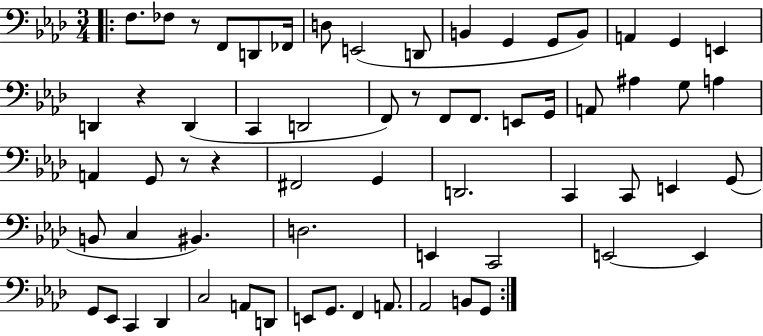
F3/e. Fb3/e R/e F2/e D2/e Fb2/s D3/e E2/h D2/e B2/q G2/q G2/e B2/e A2/q G2/q E2/q D2/q R/q D2/q C2/q D2/h F2/e R/e F2/e F2/e. E2/e G2/s A2/e A#3/q G3/e A3/q A2/q G2/e R/e R/q F#2/h G2/q D2/h. C2/q C2/e E2/q G2/e B2/e C3/q B#2/q. D3/h. E2/q C2/h E2/h E2/q G2/e Eb2/e C2/q Db2/q C3/h A2/e D2/e E2/e G2/e. F2/q A2/e. Ab2/h B2/e G2/e